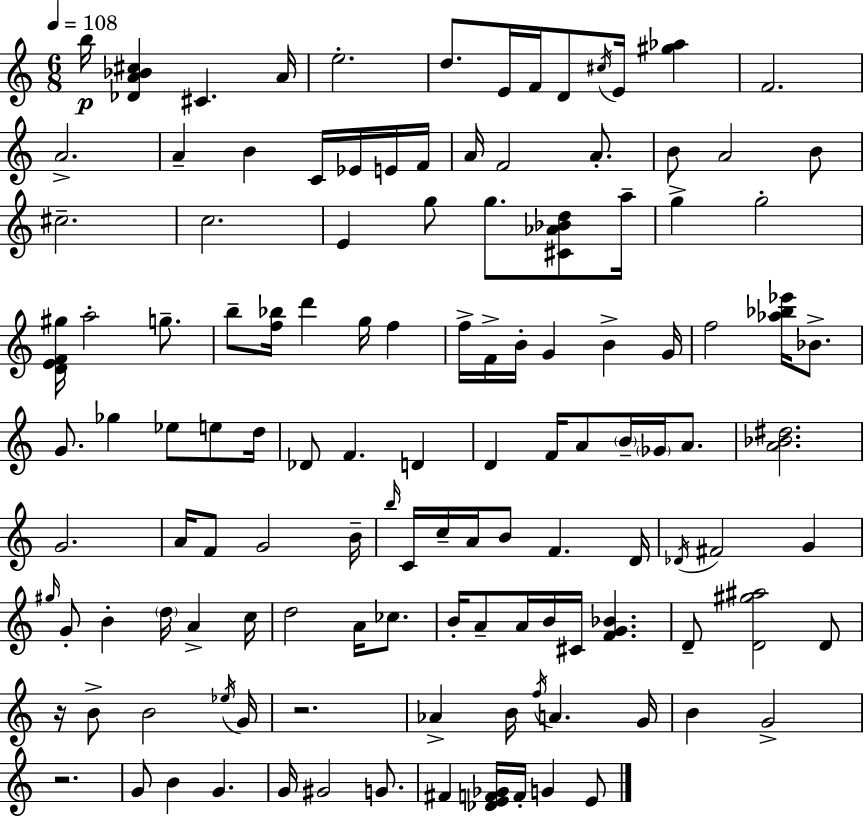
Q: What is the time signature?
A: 6/8